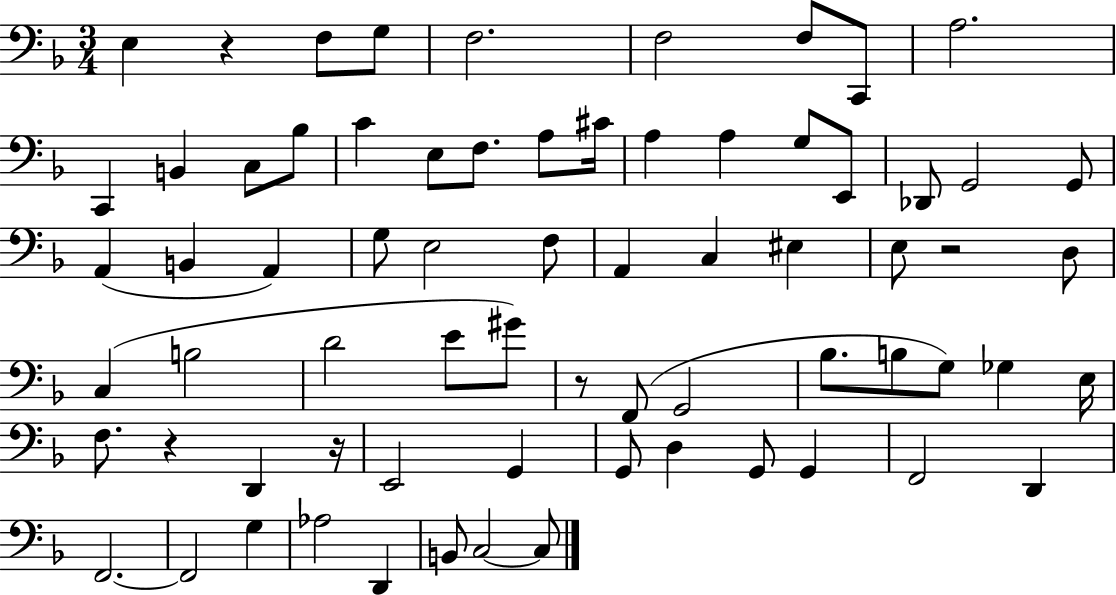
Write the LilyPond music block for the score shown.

{
  \clef bass
  \numericTimeSignature
  \time 3/4
  \key f \major
  e4 r4 f8 g8 | f2. | f2 f8 c,8 | a2. | \break c,4 b,4 c8 bes8 | c'4 e8 f8. a8 cis'16 | a4 a4 g8 e,8 | des,8 g,2 g,8 | \break a,4( b,4 a,4) | g8 e2 f8 | a,4 c4 eis4 | e8 r2 d8 | \break c4( b2 | d'2 e'8 gis'8) | r8 f,8( g,2 | bes8. b8 g8) ges4 e16 | \break f8. r4 d,4 r16 | e,2 g,4 | g,8 d4 g,8 g,4 | f,2 d,4 | \break f,2.~ | f,2 g4 | aes2 d,4 | b,8 c2~ c8 | \break \bar "|."
}